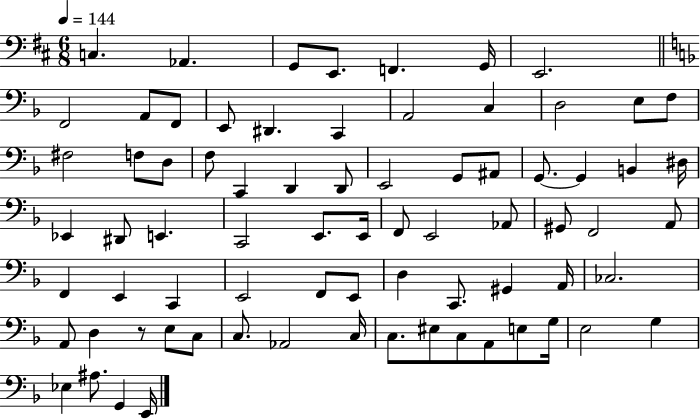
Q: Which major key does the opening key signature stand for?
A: D major